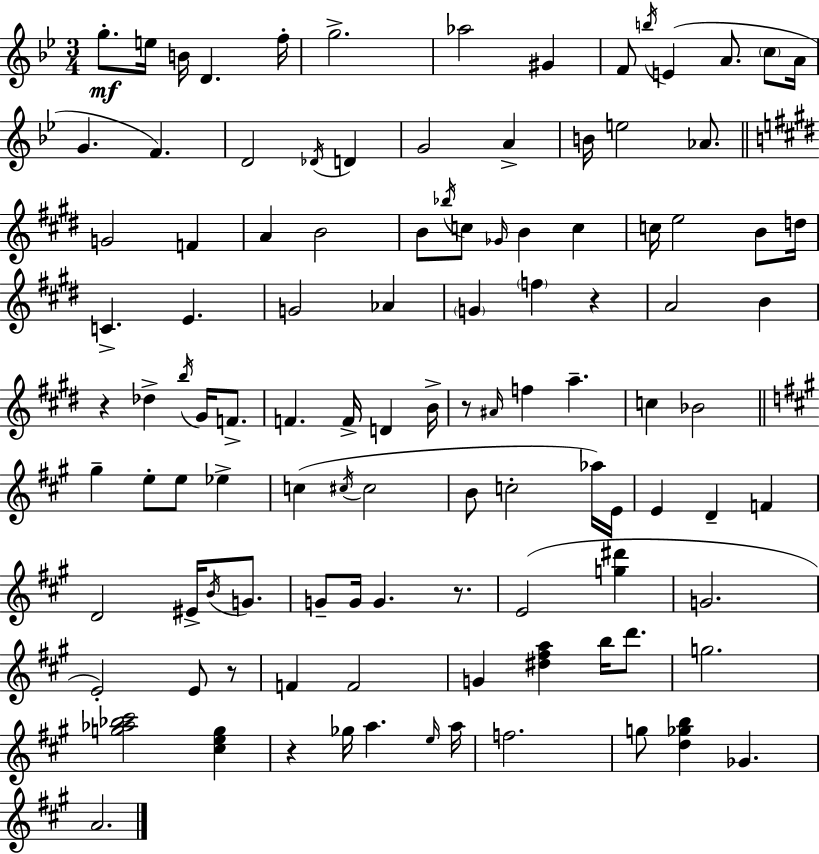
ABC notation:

X:1
T:
M:3/4
L:1/8
K:Bb
!mf!.g3/2 =e/2 =B/2 D3 .f/2 | !accent!g6 | _a4 ^G2 | F {/=b/2} (=E2 A3/2 c A/2 |
G3 F3) | D4 {/_D/2} =D2 | G4 !accent!A2 | =B/2 =e4 _A3/2 ||
K:E
=G4 =F2 | A2 B4 | B {/_b/2} =c {_G/2} =B2 =c2 | =c/2 e4 B =d/2 |
!accent!=C3 E3 | =G4 _A2 | =G2 =f2 z2 | A4 B2 |
z2 !accent!_d2 {/b/2} G/2 !accent!=F3/2 | =F3 !accent!=F/2 =D2 !accent!B/2 | z {^A/2} =f2 !tenuto!=a3 | =c2 _B4 ||
K:A
!tenuto!g2 .e e !accent!_e2 | (=c2 {/^c/2} ^c4 | B .=c4 _a/2) E/2 | E2 !tenuto!D2 =F2 |
D4 !accent!^E/2 {/B/2} =G3/2 | !tenuto!=G =G/2 =G3 z3/2 | (E4 [=g^d']2 | =G6 |
.E4) E z | =F2 =F4 | =G2 [^dfa]2 b/2 =d'3/2 | =g6 |
[=g_a_bc']4 [ce=g]2 | z2 _g/2 a3 {e/2} a/2 | =f6 | =g [d_gb]2 _G3 |
A6 |]